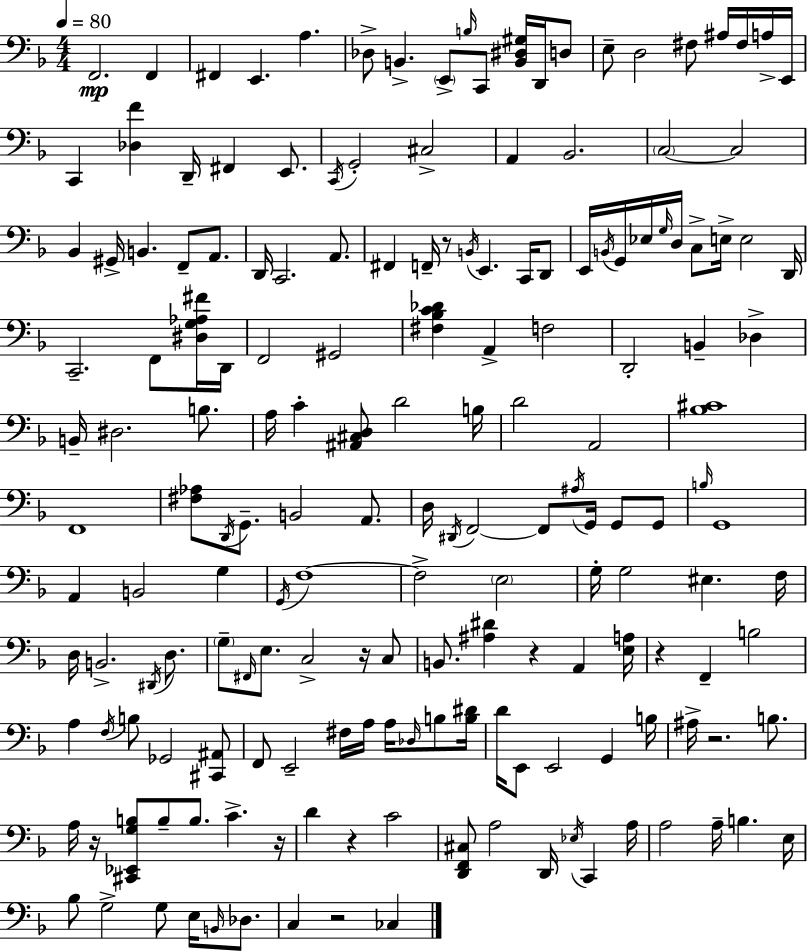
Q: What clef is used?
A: bass